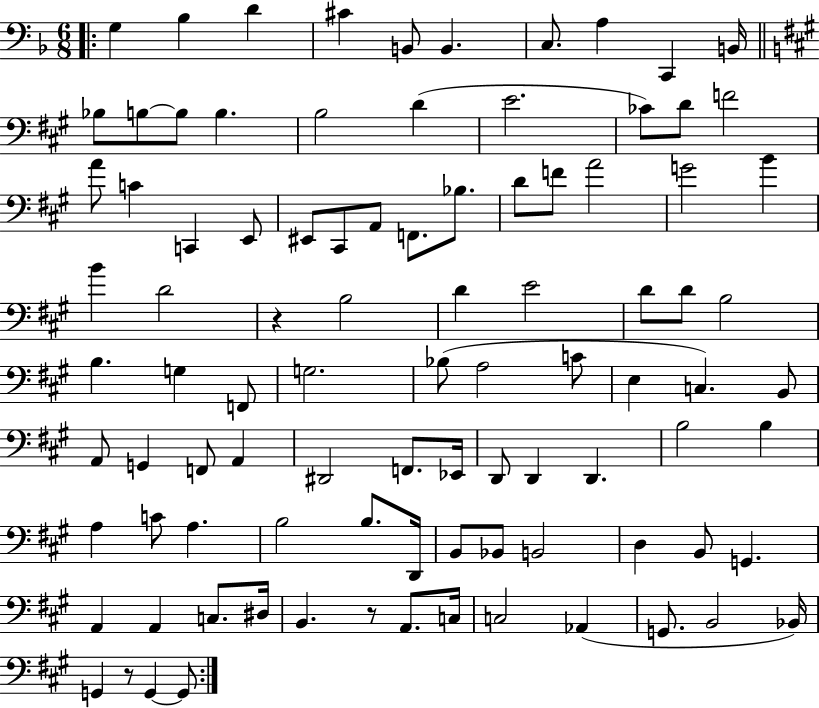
X:1
T:
M:6/8
L:1/8
K:F clef=bass
|: G,2 B,2 D2 | ^C2 =B,, =B,,3 | C,3/2 A,2 C,,2 =B,,/2 ||
K:A clef=bass
_B, =B,- =B, =B,3 | B,4 (D2 | E6 | _C) D =F4 |
A =C2 =C,,2 E,, | ^E,, C,, A,, =F,,3/2 _B,3/2 | D =F A4 | =G4 B2 |
B2 D4 | z2 B,4 | D2 E4 | D D B,4 |
B,3 =G,2 =F,, | =G,6 | (_B, A,4 =C | E,2 =C,3) B,, |
A,, =G,,2 =F,, A,,2 | ^D,,4 =F,,3/2 _E,,/2 | D,, D,,2 D,,3 | B,4 B,2 |
A,2 =C A,3 | B,4 B,3/2 D,,/2 | B,, _B,, =B,,4 | D,2 B,, =G,,3 |
A,,2 A,,2 =C,3/2 ^D,/2 | B,,3 z A,,3/2 =C,/2 | =C,4 (_A,,2 | =G,,3/2 B,,4 _B,,/2) |
=G,,2 z =G,,2- =G,, :|